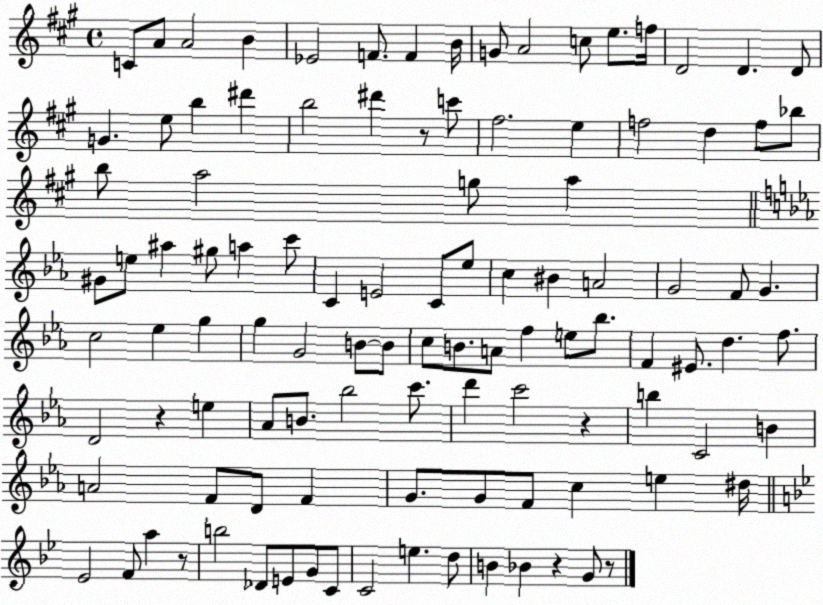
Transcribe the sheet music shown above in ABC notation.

X:1
T:
M:C
L:1/8
K:A
=C A A4 B2 | _E4 =F3/2 =F2 B/2 | =G A4 =c e3/2 =f/2 | D4 D3 D |
=G3 e b2 ^d'2 | b4 ^d'2 z =c' | f6 e2 | =f4 d2 =f _b |
b a4 =g a2 ||
K:Cm
^G =e ^a2 ^g =a2 c' | C2 =E4 C _e | c2 ^B2 =A4 | G4 F G3 |
c4 e2 g2 | g2 G4 =B- =B | c =B3/2 =A f2 =e _b3/2 | F2 ^E3/2 d3 f3/2 |
D4 z2 =e2 | A =B3/2 _b4 c'3/2 | d'2 c'4 z2 | =b2 C4 =B2 |
=A4 F D F2 | G3/2 G F c2 =e2 ^d/2 ||
K:Gm
E4 F a2 z | =b4 _D =E G C | C4 =e3 d | =B2 _B2 z2 G z |]